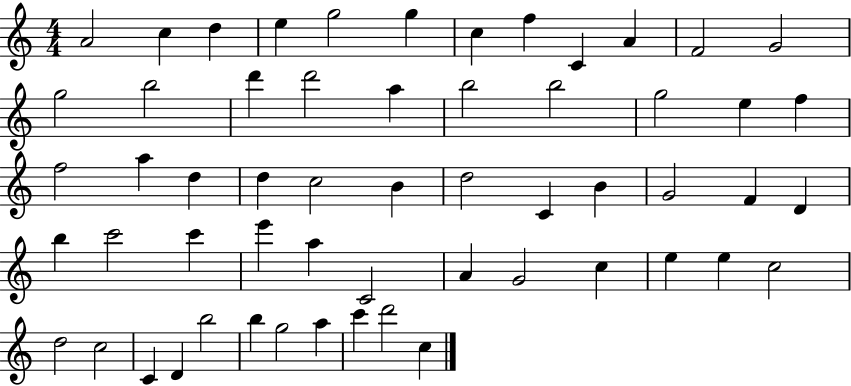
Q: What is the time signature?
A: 4/4